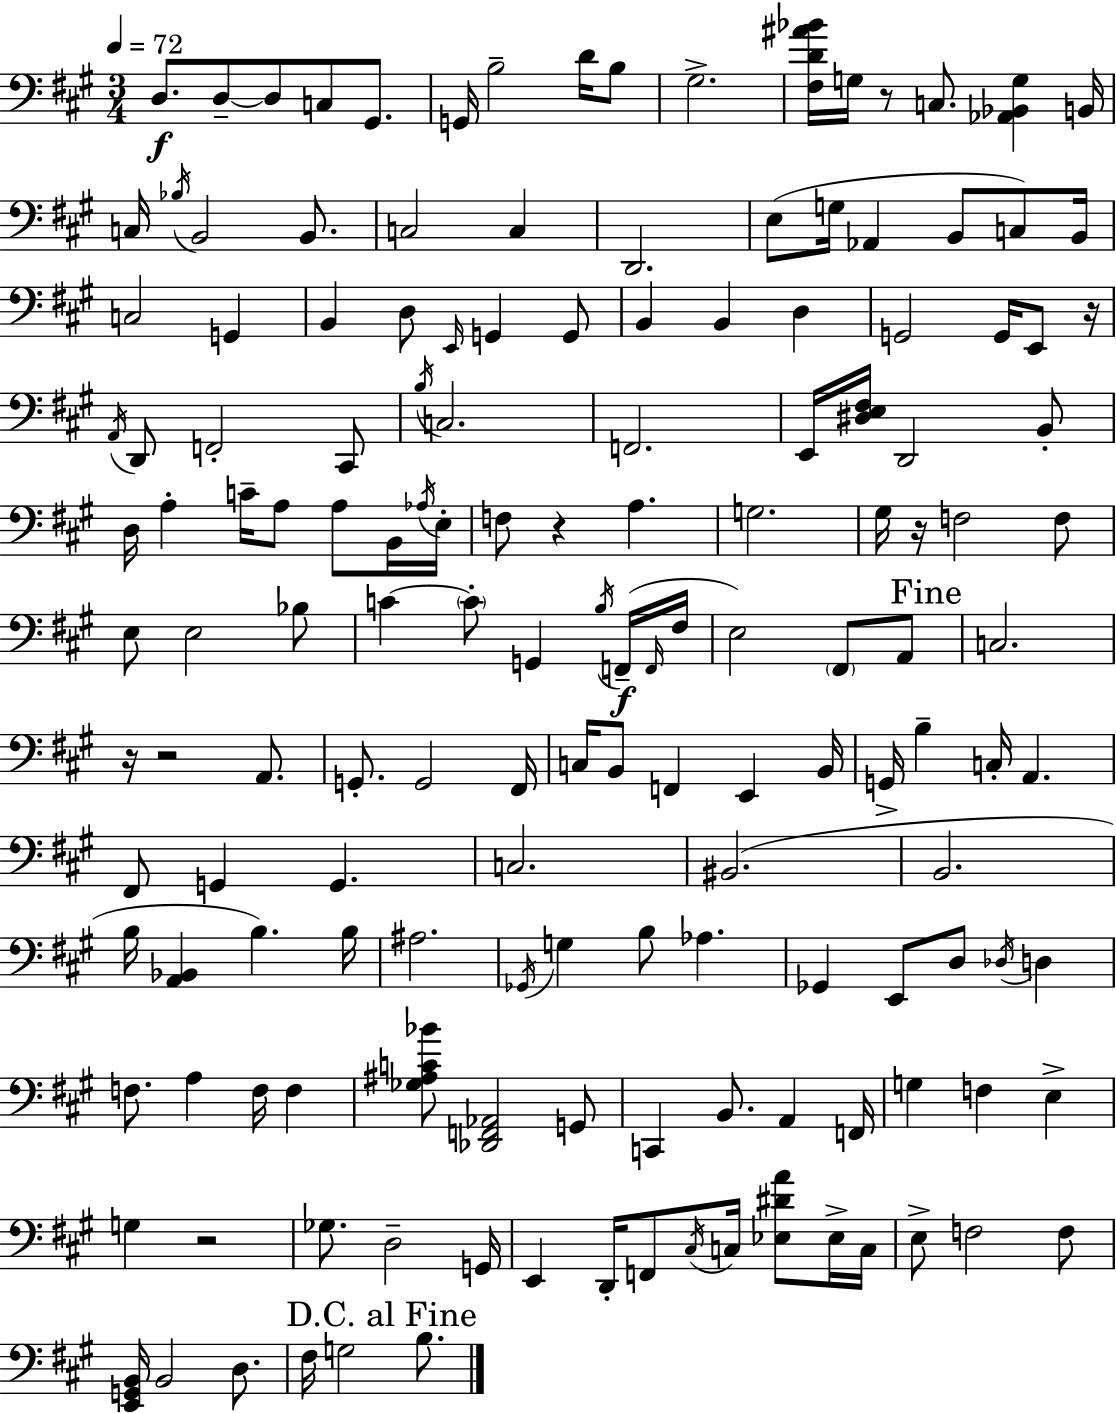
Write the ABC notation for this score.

X:1
T:
M:3/4
L:1/8
Q:1/4=72
K:A clef=bass
!f!D,3/2 !tenuto!D,- D, =C, G,,3/2 | =G,,/2 !tenuto!B,4 D/2 B, | !accent!G,6 | [F,D^A_B]/2 =G,/2 z =C,3/2 [_A,,_B,,=G,]2 =B,,/2 |
=C,/2 {/_B,/2} =B,,4 =B,,3/2 | =C,4 =C,2 | D,,6 | (E, =G,/2 _A,,2 B,, =C,) B,,/2 |
=C,4 =G,,2 | B,,2 D, {E,,/2} =G,,2 =G,, | B,,2 B,,2 D,2 | =G,,4 =G,,/2 E,, z/2 |
{/A,,/2} D,, .=F,,4 C,, | {/B,/2} =C,6 | =F,,6 | E,,/2 [^D,E,F,]/2 =D,,4 .B,, |
D,/2 .A,2 !tenuto!=C/2 A, A, B,,/2 {/_A,/2} .E,/2 | =F, z2 A,3 | =G,6 | G,/2 z/2 =F,4 =F, |
E, E,4 _B, | =C2- .=C =G,,2 {/B,/2} (!f!!tenuto!=F,,/2 {=F,,/2} ^F,/2 | E,4) F,, A,, "^Fine"| =C,6 |
z/2 z4 A,,3/2 | .=G,,3/2 =G,,4 F,,/2 | =C,/2 B,, =F,,2 E,,2 B,,/2 | !accent!=G,,/2 !tenuto!B,2 .=C,/2 A,,3 |
F,, =G,,2 =G,,3 | =C,6 | (^B,,6 | B,,6 |
B,/2 [A,,_B,,]2 =B,3) =B,/2 | ^A,6 | {/_G,,/2} =G,2 B, _A,3 | _G,,2 E,, D, {/_D,/2} =D,2 |
=F,3/2 A,2 =F,/2 =F,2 | [_G,^A,=C_B] [_D,,=F,,_A,,]4 =G,, | =C,,2 B,,3/2 A,,2 =F,,/2 | =G,2 =F,2 !accent!E,2 |
=G,2 z4 | _G,3/2 !tenuto!D,4 =G,,/2 | E,,2 .D,,/2 =F,, {/C,/2} =C,/2 [_E,^DA] !accent!_E,/2 =C,/2 | !accent!E, =F,4 =F, |
[E,,=G,,B,,]/2 B,,4 D,3/2 | F,/2 =G,4 B,3/2 "^D.C. al Fine"|]